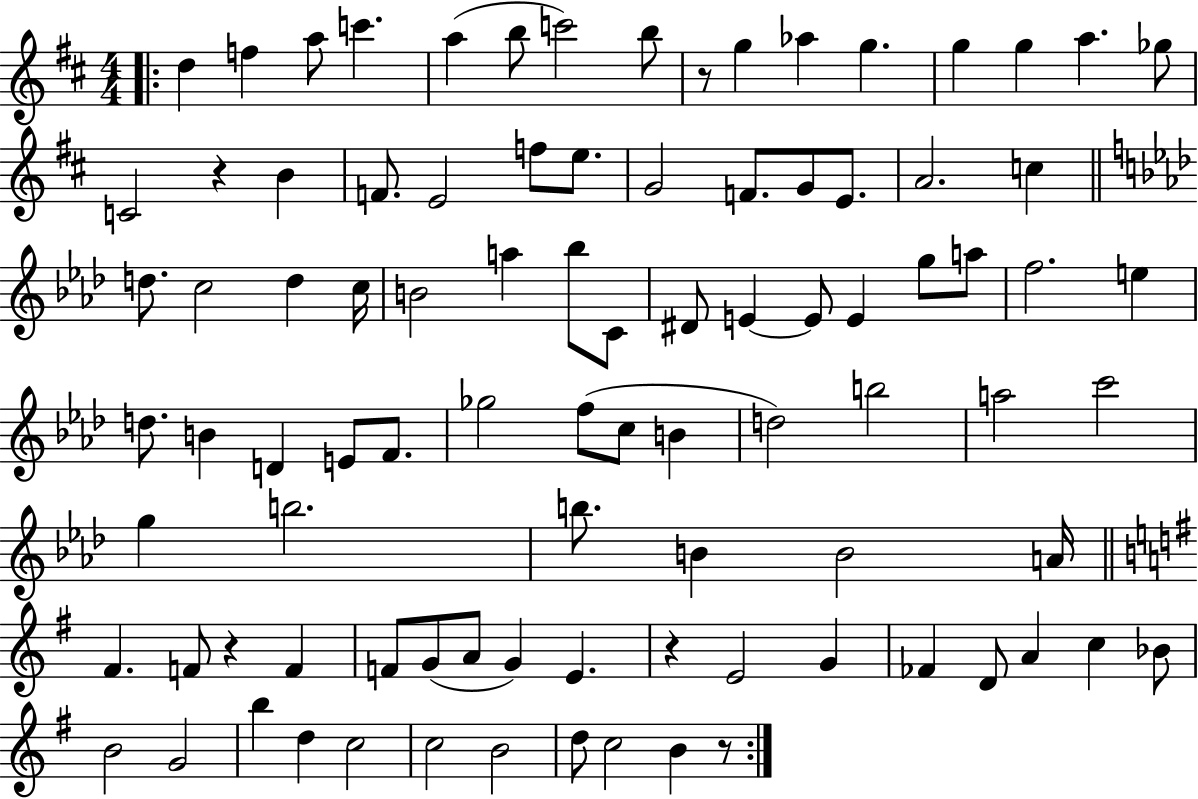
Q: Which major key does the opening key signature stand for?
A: D major